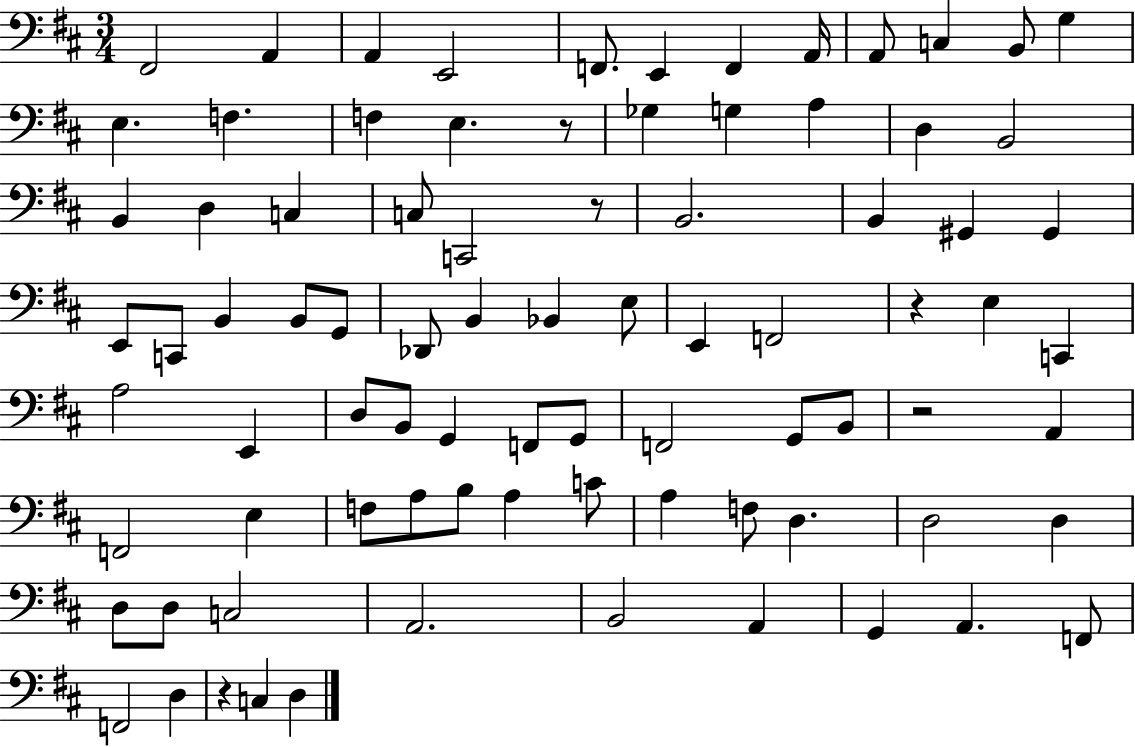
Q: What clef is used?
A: bass